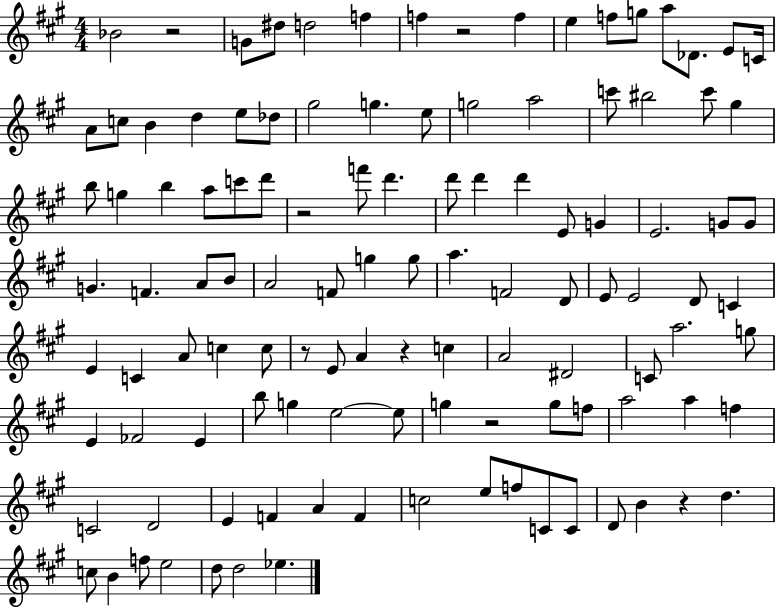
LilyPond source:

{
  \clef treble
  \numericTimeSignature
  \time 4/4
  \key a \major
  bes'2 r2 | g'8 dis''8 d''2 f''4 | f''4 r2 f''4 | e''4 f''8 g''8 a''8 des'8. e'8 c'16 | \break a'8 c''8 b'4 d''4 e''8 des''8 | gis''2 g''4. e''8 | g''2 a''2 | c'''8 bis''2 c'''8 gis''4 | \break b''8 g''4 b''4 a''8 c'''8 d'''8 | r2 f'''8 d'''4. | d'''8 d'''4 d'''4 e'8 g'4 | e'2. g'8 g'8 | \break g'4. f'4. a'8 b'8 | a'2 f'8 g''4 g''8 | a''4. f'2 d'8 | e'8 e'2 d'8 c'4 | \break e'4 c'4 a'8 c''4 c''8 | r8 e'8 a'4 r4 c''4 | a'2 dis'2 | c'8 a''2. g''8 | \break e'4 fes'2 e'4 | b''8 g''4 e''2~ e''8 | g''4 r2 g''8 f''8 | a''2 a''4 f''4 | \break c'2 d'2 | e'4 f'4 a'4 f'4 | c''2 e''8 f''8 c'8 c'8 | d'8 b'4 r4 d''4. | \break c''8 b'4 f''8 e''2 | d''8 d''2 ees''4. | \bar "|."
}